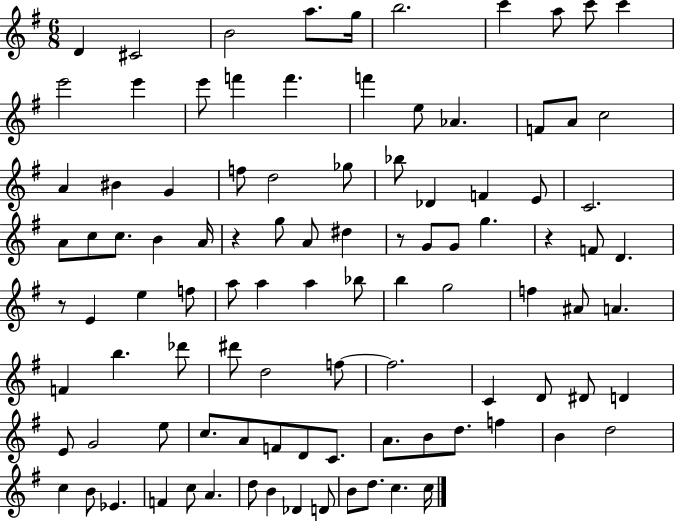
X:1
T:
M:6/8
L:1/8
K:G
D2 ^C4 | B4 a3/2 g/2 | b6 | c'2 a c' c'2 |
e'4 e'2 | e' =f'2 =f'3 | =f'2 e _A3 | =F A c4 |
A2 ^B2 G2 | =f d4 _g | _b _D2 =F2 E | C6 |
A c c3/2 B2 A/2 | z2 g A ^d2 | z G G g3 | z2 =F D3 |
z E2 e2 =f | a a2 a2 _b | b2 g4 | =f2 ^A =A3 |
=F2 b3 _d' | ^d' =d4 =f- | =f6 | C2 D ^D =D2 |
E G4 e | c3/2 A =F D C3/2 | A3/2 B d3/2 =f2 | B2 d4 |
c2 B _E3 | =F2 c A3 | d B2 _D2 =D | B d3/2 c3 c/2 |]